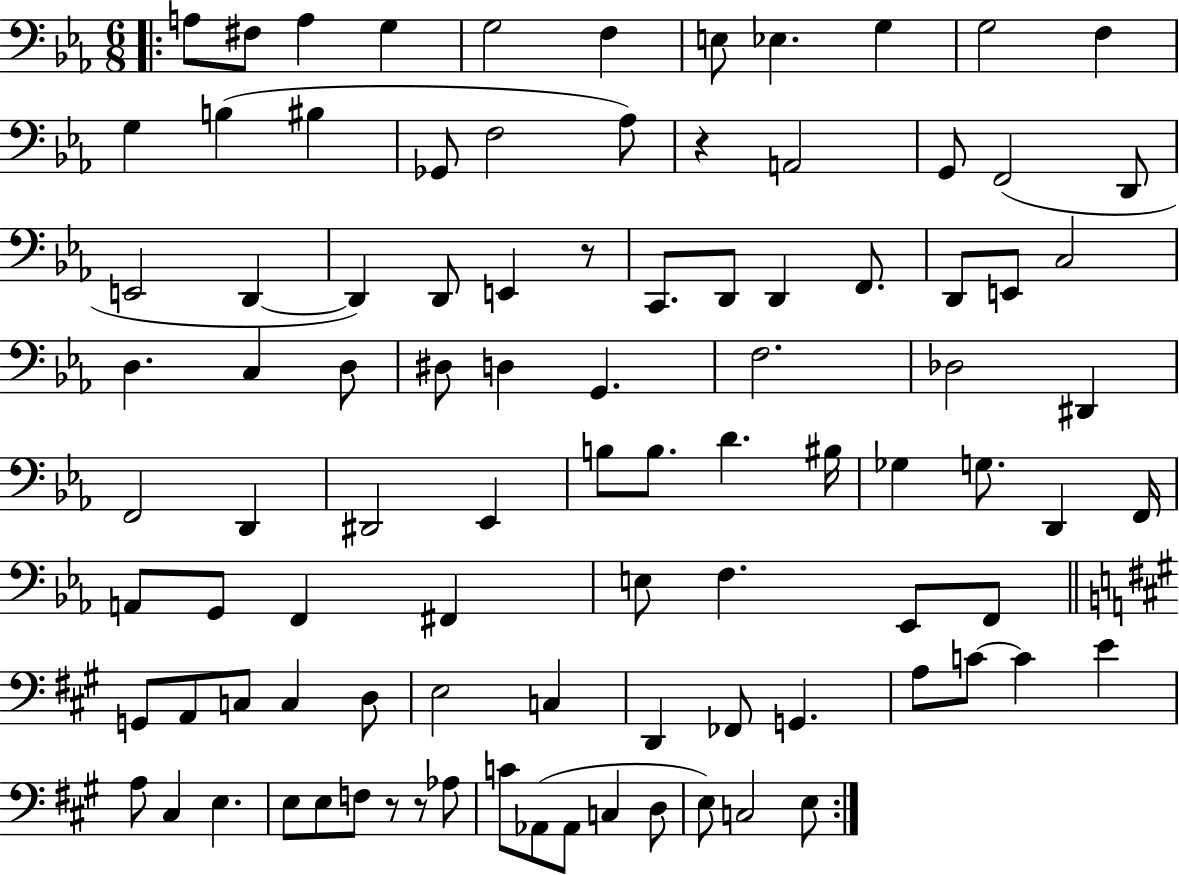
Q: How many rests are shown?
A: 4